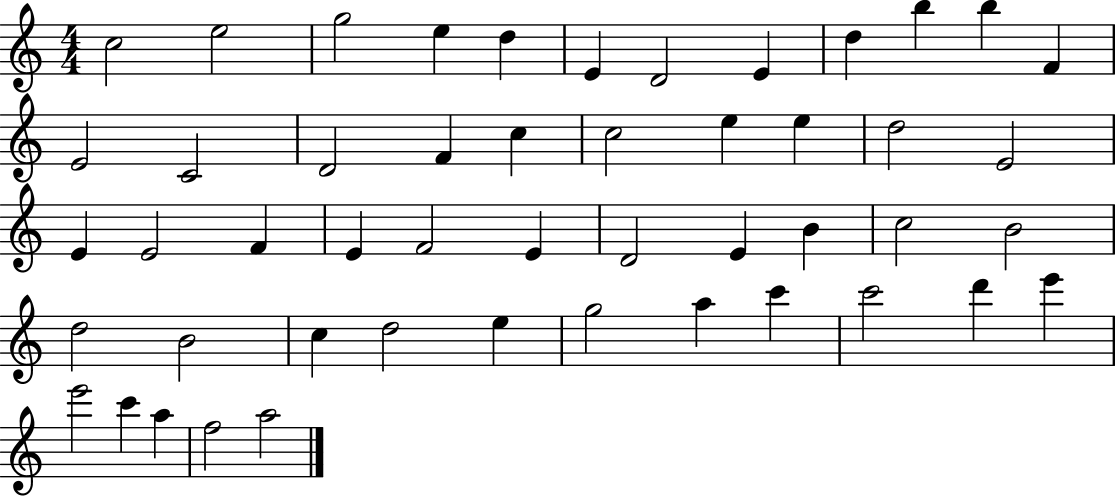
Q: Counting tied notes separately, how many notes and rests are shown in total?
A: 49